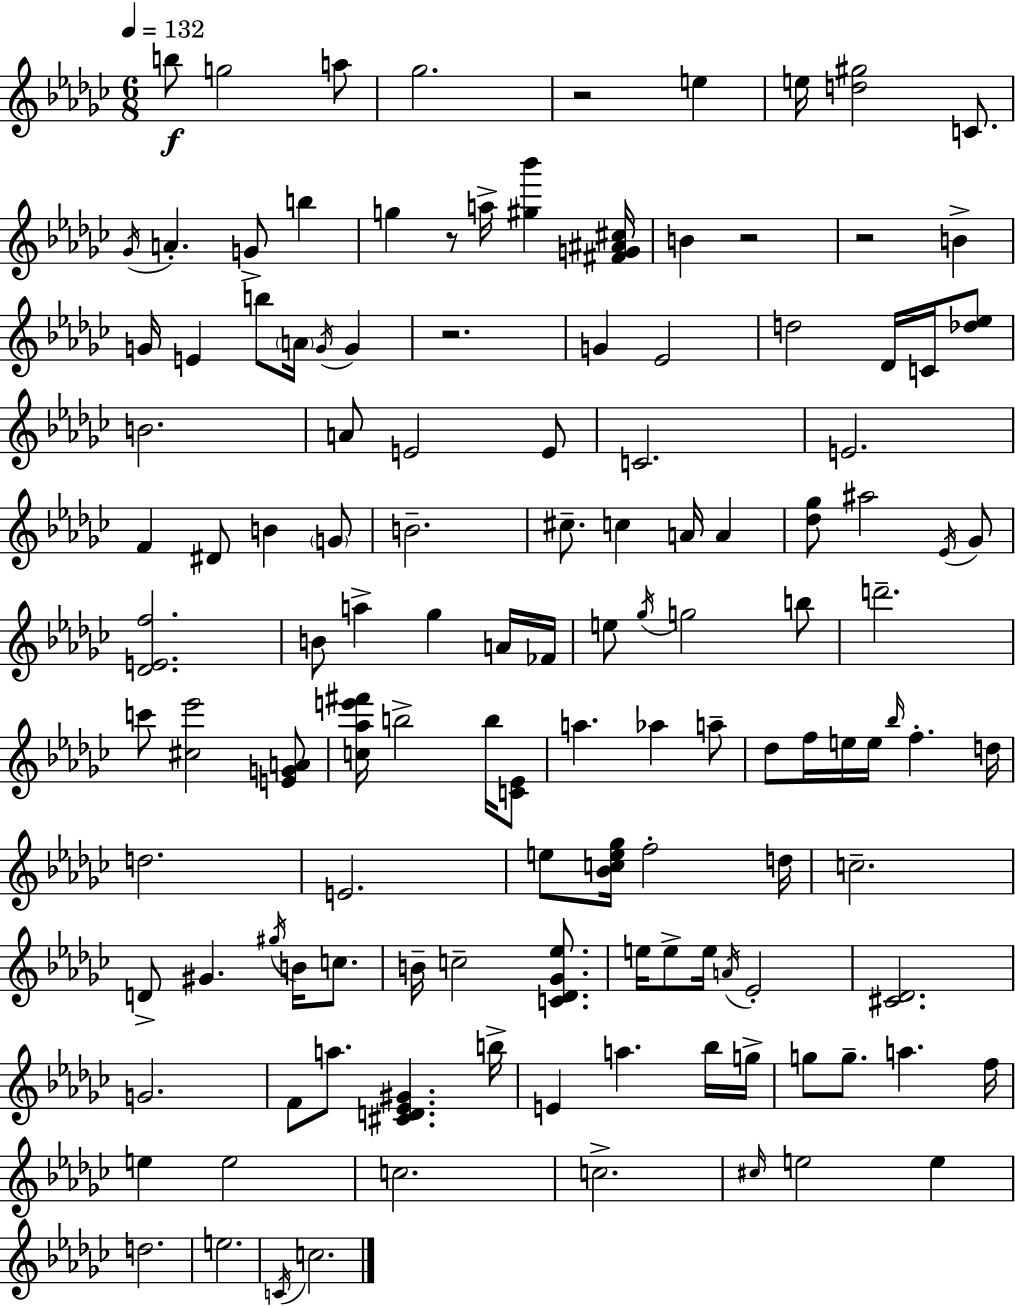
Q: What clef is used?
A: treble